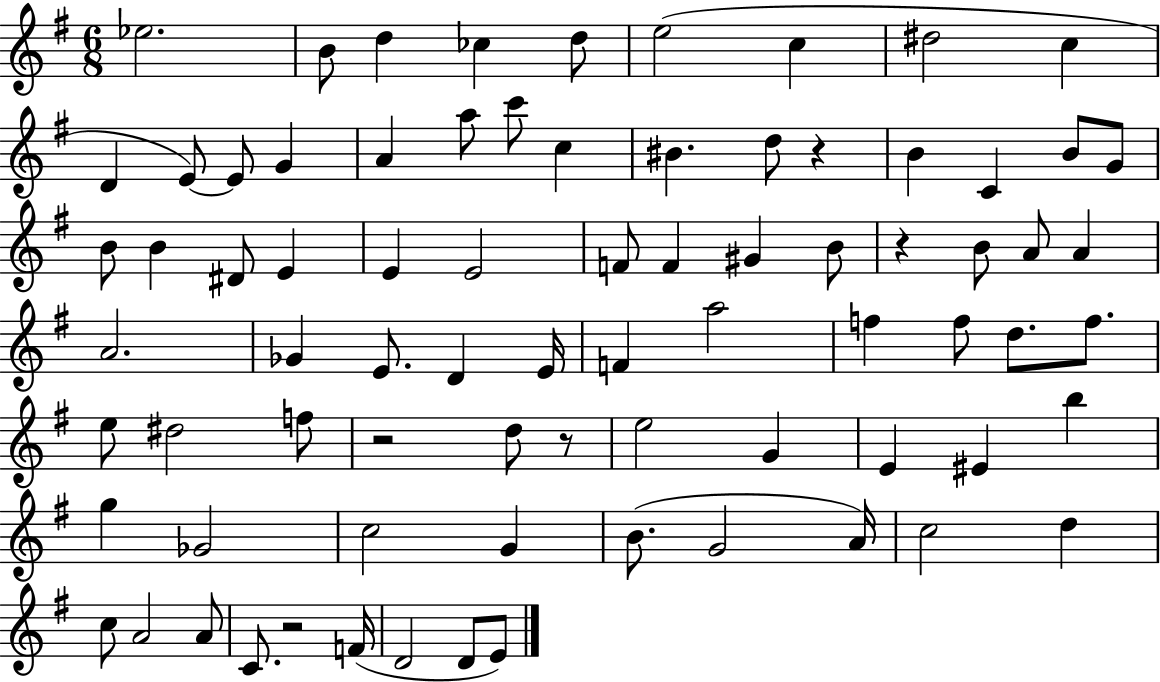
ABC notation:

X:1
T:
M:6/8
L:1/8
K:G
_e6 | B d2 _c2 d | (e4 c2 | ^d4 c2 |
D2 E-) E G2 | A2 a c' c2 | ^B3 d z2 | B2 C2 B G |
B B2 ^D E2 | E2 E4 | =F =F2 ^G2 B | z2 B A A2 |
A6 | _G2 E3/2 D2 E/2 | =F2 a4 | =f2 =f d3/2 =f3/2 |
e ^d4 =f | z4 d z | e4 G2 | E2 ^E2 b2 |
g2 _G4 | c4 G2 | (B3/2 G4 A/2) | c4 d2 |
c A4 A | C3/2 z4 (=F/2 | D4 D E) |]